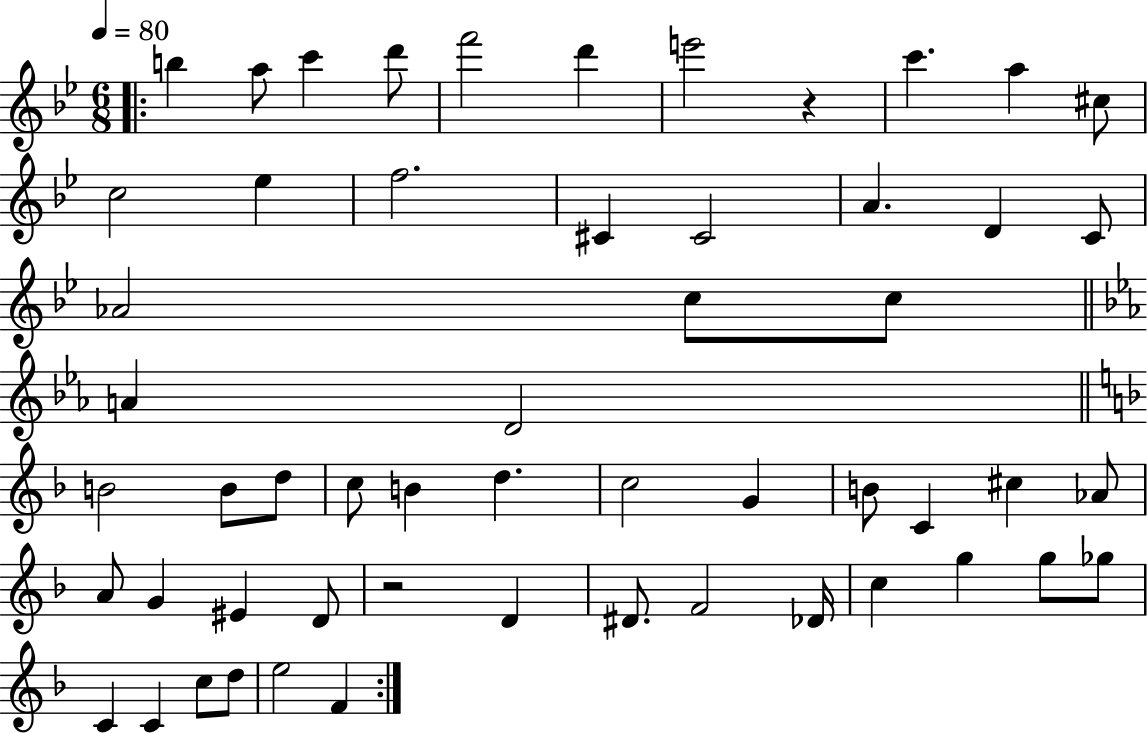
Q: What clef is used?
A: treble